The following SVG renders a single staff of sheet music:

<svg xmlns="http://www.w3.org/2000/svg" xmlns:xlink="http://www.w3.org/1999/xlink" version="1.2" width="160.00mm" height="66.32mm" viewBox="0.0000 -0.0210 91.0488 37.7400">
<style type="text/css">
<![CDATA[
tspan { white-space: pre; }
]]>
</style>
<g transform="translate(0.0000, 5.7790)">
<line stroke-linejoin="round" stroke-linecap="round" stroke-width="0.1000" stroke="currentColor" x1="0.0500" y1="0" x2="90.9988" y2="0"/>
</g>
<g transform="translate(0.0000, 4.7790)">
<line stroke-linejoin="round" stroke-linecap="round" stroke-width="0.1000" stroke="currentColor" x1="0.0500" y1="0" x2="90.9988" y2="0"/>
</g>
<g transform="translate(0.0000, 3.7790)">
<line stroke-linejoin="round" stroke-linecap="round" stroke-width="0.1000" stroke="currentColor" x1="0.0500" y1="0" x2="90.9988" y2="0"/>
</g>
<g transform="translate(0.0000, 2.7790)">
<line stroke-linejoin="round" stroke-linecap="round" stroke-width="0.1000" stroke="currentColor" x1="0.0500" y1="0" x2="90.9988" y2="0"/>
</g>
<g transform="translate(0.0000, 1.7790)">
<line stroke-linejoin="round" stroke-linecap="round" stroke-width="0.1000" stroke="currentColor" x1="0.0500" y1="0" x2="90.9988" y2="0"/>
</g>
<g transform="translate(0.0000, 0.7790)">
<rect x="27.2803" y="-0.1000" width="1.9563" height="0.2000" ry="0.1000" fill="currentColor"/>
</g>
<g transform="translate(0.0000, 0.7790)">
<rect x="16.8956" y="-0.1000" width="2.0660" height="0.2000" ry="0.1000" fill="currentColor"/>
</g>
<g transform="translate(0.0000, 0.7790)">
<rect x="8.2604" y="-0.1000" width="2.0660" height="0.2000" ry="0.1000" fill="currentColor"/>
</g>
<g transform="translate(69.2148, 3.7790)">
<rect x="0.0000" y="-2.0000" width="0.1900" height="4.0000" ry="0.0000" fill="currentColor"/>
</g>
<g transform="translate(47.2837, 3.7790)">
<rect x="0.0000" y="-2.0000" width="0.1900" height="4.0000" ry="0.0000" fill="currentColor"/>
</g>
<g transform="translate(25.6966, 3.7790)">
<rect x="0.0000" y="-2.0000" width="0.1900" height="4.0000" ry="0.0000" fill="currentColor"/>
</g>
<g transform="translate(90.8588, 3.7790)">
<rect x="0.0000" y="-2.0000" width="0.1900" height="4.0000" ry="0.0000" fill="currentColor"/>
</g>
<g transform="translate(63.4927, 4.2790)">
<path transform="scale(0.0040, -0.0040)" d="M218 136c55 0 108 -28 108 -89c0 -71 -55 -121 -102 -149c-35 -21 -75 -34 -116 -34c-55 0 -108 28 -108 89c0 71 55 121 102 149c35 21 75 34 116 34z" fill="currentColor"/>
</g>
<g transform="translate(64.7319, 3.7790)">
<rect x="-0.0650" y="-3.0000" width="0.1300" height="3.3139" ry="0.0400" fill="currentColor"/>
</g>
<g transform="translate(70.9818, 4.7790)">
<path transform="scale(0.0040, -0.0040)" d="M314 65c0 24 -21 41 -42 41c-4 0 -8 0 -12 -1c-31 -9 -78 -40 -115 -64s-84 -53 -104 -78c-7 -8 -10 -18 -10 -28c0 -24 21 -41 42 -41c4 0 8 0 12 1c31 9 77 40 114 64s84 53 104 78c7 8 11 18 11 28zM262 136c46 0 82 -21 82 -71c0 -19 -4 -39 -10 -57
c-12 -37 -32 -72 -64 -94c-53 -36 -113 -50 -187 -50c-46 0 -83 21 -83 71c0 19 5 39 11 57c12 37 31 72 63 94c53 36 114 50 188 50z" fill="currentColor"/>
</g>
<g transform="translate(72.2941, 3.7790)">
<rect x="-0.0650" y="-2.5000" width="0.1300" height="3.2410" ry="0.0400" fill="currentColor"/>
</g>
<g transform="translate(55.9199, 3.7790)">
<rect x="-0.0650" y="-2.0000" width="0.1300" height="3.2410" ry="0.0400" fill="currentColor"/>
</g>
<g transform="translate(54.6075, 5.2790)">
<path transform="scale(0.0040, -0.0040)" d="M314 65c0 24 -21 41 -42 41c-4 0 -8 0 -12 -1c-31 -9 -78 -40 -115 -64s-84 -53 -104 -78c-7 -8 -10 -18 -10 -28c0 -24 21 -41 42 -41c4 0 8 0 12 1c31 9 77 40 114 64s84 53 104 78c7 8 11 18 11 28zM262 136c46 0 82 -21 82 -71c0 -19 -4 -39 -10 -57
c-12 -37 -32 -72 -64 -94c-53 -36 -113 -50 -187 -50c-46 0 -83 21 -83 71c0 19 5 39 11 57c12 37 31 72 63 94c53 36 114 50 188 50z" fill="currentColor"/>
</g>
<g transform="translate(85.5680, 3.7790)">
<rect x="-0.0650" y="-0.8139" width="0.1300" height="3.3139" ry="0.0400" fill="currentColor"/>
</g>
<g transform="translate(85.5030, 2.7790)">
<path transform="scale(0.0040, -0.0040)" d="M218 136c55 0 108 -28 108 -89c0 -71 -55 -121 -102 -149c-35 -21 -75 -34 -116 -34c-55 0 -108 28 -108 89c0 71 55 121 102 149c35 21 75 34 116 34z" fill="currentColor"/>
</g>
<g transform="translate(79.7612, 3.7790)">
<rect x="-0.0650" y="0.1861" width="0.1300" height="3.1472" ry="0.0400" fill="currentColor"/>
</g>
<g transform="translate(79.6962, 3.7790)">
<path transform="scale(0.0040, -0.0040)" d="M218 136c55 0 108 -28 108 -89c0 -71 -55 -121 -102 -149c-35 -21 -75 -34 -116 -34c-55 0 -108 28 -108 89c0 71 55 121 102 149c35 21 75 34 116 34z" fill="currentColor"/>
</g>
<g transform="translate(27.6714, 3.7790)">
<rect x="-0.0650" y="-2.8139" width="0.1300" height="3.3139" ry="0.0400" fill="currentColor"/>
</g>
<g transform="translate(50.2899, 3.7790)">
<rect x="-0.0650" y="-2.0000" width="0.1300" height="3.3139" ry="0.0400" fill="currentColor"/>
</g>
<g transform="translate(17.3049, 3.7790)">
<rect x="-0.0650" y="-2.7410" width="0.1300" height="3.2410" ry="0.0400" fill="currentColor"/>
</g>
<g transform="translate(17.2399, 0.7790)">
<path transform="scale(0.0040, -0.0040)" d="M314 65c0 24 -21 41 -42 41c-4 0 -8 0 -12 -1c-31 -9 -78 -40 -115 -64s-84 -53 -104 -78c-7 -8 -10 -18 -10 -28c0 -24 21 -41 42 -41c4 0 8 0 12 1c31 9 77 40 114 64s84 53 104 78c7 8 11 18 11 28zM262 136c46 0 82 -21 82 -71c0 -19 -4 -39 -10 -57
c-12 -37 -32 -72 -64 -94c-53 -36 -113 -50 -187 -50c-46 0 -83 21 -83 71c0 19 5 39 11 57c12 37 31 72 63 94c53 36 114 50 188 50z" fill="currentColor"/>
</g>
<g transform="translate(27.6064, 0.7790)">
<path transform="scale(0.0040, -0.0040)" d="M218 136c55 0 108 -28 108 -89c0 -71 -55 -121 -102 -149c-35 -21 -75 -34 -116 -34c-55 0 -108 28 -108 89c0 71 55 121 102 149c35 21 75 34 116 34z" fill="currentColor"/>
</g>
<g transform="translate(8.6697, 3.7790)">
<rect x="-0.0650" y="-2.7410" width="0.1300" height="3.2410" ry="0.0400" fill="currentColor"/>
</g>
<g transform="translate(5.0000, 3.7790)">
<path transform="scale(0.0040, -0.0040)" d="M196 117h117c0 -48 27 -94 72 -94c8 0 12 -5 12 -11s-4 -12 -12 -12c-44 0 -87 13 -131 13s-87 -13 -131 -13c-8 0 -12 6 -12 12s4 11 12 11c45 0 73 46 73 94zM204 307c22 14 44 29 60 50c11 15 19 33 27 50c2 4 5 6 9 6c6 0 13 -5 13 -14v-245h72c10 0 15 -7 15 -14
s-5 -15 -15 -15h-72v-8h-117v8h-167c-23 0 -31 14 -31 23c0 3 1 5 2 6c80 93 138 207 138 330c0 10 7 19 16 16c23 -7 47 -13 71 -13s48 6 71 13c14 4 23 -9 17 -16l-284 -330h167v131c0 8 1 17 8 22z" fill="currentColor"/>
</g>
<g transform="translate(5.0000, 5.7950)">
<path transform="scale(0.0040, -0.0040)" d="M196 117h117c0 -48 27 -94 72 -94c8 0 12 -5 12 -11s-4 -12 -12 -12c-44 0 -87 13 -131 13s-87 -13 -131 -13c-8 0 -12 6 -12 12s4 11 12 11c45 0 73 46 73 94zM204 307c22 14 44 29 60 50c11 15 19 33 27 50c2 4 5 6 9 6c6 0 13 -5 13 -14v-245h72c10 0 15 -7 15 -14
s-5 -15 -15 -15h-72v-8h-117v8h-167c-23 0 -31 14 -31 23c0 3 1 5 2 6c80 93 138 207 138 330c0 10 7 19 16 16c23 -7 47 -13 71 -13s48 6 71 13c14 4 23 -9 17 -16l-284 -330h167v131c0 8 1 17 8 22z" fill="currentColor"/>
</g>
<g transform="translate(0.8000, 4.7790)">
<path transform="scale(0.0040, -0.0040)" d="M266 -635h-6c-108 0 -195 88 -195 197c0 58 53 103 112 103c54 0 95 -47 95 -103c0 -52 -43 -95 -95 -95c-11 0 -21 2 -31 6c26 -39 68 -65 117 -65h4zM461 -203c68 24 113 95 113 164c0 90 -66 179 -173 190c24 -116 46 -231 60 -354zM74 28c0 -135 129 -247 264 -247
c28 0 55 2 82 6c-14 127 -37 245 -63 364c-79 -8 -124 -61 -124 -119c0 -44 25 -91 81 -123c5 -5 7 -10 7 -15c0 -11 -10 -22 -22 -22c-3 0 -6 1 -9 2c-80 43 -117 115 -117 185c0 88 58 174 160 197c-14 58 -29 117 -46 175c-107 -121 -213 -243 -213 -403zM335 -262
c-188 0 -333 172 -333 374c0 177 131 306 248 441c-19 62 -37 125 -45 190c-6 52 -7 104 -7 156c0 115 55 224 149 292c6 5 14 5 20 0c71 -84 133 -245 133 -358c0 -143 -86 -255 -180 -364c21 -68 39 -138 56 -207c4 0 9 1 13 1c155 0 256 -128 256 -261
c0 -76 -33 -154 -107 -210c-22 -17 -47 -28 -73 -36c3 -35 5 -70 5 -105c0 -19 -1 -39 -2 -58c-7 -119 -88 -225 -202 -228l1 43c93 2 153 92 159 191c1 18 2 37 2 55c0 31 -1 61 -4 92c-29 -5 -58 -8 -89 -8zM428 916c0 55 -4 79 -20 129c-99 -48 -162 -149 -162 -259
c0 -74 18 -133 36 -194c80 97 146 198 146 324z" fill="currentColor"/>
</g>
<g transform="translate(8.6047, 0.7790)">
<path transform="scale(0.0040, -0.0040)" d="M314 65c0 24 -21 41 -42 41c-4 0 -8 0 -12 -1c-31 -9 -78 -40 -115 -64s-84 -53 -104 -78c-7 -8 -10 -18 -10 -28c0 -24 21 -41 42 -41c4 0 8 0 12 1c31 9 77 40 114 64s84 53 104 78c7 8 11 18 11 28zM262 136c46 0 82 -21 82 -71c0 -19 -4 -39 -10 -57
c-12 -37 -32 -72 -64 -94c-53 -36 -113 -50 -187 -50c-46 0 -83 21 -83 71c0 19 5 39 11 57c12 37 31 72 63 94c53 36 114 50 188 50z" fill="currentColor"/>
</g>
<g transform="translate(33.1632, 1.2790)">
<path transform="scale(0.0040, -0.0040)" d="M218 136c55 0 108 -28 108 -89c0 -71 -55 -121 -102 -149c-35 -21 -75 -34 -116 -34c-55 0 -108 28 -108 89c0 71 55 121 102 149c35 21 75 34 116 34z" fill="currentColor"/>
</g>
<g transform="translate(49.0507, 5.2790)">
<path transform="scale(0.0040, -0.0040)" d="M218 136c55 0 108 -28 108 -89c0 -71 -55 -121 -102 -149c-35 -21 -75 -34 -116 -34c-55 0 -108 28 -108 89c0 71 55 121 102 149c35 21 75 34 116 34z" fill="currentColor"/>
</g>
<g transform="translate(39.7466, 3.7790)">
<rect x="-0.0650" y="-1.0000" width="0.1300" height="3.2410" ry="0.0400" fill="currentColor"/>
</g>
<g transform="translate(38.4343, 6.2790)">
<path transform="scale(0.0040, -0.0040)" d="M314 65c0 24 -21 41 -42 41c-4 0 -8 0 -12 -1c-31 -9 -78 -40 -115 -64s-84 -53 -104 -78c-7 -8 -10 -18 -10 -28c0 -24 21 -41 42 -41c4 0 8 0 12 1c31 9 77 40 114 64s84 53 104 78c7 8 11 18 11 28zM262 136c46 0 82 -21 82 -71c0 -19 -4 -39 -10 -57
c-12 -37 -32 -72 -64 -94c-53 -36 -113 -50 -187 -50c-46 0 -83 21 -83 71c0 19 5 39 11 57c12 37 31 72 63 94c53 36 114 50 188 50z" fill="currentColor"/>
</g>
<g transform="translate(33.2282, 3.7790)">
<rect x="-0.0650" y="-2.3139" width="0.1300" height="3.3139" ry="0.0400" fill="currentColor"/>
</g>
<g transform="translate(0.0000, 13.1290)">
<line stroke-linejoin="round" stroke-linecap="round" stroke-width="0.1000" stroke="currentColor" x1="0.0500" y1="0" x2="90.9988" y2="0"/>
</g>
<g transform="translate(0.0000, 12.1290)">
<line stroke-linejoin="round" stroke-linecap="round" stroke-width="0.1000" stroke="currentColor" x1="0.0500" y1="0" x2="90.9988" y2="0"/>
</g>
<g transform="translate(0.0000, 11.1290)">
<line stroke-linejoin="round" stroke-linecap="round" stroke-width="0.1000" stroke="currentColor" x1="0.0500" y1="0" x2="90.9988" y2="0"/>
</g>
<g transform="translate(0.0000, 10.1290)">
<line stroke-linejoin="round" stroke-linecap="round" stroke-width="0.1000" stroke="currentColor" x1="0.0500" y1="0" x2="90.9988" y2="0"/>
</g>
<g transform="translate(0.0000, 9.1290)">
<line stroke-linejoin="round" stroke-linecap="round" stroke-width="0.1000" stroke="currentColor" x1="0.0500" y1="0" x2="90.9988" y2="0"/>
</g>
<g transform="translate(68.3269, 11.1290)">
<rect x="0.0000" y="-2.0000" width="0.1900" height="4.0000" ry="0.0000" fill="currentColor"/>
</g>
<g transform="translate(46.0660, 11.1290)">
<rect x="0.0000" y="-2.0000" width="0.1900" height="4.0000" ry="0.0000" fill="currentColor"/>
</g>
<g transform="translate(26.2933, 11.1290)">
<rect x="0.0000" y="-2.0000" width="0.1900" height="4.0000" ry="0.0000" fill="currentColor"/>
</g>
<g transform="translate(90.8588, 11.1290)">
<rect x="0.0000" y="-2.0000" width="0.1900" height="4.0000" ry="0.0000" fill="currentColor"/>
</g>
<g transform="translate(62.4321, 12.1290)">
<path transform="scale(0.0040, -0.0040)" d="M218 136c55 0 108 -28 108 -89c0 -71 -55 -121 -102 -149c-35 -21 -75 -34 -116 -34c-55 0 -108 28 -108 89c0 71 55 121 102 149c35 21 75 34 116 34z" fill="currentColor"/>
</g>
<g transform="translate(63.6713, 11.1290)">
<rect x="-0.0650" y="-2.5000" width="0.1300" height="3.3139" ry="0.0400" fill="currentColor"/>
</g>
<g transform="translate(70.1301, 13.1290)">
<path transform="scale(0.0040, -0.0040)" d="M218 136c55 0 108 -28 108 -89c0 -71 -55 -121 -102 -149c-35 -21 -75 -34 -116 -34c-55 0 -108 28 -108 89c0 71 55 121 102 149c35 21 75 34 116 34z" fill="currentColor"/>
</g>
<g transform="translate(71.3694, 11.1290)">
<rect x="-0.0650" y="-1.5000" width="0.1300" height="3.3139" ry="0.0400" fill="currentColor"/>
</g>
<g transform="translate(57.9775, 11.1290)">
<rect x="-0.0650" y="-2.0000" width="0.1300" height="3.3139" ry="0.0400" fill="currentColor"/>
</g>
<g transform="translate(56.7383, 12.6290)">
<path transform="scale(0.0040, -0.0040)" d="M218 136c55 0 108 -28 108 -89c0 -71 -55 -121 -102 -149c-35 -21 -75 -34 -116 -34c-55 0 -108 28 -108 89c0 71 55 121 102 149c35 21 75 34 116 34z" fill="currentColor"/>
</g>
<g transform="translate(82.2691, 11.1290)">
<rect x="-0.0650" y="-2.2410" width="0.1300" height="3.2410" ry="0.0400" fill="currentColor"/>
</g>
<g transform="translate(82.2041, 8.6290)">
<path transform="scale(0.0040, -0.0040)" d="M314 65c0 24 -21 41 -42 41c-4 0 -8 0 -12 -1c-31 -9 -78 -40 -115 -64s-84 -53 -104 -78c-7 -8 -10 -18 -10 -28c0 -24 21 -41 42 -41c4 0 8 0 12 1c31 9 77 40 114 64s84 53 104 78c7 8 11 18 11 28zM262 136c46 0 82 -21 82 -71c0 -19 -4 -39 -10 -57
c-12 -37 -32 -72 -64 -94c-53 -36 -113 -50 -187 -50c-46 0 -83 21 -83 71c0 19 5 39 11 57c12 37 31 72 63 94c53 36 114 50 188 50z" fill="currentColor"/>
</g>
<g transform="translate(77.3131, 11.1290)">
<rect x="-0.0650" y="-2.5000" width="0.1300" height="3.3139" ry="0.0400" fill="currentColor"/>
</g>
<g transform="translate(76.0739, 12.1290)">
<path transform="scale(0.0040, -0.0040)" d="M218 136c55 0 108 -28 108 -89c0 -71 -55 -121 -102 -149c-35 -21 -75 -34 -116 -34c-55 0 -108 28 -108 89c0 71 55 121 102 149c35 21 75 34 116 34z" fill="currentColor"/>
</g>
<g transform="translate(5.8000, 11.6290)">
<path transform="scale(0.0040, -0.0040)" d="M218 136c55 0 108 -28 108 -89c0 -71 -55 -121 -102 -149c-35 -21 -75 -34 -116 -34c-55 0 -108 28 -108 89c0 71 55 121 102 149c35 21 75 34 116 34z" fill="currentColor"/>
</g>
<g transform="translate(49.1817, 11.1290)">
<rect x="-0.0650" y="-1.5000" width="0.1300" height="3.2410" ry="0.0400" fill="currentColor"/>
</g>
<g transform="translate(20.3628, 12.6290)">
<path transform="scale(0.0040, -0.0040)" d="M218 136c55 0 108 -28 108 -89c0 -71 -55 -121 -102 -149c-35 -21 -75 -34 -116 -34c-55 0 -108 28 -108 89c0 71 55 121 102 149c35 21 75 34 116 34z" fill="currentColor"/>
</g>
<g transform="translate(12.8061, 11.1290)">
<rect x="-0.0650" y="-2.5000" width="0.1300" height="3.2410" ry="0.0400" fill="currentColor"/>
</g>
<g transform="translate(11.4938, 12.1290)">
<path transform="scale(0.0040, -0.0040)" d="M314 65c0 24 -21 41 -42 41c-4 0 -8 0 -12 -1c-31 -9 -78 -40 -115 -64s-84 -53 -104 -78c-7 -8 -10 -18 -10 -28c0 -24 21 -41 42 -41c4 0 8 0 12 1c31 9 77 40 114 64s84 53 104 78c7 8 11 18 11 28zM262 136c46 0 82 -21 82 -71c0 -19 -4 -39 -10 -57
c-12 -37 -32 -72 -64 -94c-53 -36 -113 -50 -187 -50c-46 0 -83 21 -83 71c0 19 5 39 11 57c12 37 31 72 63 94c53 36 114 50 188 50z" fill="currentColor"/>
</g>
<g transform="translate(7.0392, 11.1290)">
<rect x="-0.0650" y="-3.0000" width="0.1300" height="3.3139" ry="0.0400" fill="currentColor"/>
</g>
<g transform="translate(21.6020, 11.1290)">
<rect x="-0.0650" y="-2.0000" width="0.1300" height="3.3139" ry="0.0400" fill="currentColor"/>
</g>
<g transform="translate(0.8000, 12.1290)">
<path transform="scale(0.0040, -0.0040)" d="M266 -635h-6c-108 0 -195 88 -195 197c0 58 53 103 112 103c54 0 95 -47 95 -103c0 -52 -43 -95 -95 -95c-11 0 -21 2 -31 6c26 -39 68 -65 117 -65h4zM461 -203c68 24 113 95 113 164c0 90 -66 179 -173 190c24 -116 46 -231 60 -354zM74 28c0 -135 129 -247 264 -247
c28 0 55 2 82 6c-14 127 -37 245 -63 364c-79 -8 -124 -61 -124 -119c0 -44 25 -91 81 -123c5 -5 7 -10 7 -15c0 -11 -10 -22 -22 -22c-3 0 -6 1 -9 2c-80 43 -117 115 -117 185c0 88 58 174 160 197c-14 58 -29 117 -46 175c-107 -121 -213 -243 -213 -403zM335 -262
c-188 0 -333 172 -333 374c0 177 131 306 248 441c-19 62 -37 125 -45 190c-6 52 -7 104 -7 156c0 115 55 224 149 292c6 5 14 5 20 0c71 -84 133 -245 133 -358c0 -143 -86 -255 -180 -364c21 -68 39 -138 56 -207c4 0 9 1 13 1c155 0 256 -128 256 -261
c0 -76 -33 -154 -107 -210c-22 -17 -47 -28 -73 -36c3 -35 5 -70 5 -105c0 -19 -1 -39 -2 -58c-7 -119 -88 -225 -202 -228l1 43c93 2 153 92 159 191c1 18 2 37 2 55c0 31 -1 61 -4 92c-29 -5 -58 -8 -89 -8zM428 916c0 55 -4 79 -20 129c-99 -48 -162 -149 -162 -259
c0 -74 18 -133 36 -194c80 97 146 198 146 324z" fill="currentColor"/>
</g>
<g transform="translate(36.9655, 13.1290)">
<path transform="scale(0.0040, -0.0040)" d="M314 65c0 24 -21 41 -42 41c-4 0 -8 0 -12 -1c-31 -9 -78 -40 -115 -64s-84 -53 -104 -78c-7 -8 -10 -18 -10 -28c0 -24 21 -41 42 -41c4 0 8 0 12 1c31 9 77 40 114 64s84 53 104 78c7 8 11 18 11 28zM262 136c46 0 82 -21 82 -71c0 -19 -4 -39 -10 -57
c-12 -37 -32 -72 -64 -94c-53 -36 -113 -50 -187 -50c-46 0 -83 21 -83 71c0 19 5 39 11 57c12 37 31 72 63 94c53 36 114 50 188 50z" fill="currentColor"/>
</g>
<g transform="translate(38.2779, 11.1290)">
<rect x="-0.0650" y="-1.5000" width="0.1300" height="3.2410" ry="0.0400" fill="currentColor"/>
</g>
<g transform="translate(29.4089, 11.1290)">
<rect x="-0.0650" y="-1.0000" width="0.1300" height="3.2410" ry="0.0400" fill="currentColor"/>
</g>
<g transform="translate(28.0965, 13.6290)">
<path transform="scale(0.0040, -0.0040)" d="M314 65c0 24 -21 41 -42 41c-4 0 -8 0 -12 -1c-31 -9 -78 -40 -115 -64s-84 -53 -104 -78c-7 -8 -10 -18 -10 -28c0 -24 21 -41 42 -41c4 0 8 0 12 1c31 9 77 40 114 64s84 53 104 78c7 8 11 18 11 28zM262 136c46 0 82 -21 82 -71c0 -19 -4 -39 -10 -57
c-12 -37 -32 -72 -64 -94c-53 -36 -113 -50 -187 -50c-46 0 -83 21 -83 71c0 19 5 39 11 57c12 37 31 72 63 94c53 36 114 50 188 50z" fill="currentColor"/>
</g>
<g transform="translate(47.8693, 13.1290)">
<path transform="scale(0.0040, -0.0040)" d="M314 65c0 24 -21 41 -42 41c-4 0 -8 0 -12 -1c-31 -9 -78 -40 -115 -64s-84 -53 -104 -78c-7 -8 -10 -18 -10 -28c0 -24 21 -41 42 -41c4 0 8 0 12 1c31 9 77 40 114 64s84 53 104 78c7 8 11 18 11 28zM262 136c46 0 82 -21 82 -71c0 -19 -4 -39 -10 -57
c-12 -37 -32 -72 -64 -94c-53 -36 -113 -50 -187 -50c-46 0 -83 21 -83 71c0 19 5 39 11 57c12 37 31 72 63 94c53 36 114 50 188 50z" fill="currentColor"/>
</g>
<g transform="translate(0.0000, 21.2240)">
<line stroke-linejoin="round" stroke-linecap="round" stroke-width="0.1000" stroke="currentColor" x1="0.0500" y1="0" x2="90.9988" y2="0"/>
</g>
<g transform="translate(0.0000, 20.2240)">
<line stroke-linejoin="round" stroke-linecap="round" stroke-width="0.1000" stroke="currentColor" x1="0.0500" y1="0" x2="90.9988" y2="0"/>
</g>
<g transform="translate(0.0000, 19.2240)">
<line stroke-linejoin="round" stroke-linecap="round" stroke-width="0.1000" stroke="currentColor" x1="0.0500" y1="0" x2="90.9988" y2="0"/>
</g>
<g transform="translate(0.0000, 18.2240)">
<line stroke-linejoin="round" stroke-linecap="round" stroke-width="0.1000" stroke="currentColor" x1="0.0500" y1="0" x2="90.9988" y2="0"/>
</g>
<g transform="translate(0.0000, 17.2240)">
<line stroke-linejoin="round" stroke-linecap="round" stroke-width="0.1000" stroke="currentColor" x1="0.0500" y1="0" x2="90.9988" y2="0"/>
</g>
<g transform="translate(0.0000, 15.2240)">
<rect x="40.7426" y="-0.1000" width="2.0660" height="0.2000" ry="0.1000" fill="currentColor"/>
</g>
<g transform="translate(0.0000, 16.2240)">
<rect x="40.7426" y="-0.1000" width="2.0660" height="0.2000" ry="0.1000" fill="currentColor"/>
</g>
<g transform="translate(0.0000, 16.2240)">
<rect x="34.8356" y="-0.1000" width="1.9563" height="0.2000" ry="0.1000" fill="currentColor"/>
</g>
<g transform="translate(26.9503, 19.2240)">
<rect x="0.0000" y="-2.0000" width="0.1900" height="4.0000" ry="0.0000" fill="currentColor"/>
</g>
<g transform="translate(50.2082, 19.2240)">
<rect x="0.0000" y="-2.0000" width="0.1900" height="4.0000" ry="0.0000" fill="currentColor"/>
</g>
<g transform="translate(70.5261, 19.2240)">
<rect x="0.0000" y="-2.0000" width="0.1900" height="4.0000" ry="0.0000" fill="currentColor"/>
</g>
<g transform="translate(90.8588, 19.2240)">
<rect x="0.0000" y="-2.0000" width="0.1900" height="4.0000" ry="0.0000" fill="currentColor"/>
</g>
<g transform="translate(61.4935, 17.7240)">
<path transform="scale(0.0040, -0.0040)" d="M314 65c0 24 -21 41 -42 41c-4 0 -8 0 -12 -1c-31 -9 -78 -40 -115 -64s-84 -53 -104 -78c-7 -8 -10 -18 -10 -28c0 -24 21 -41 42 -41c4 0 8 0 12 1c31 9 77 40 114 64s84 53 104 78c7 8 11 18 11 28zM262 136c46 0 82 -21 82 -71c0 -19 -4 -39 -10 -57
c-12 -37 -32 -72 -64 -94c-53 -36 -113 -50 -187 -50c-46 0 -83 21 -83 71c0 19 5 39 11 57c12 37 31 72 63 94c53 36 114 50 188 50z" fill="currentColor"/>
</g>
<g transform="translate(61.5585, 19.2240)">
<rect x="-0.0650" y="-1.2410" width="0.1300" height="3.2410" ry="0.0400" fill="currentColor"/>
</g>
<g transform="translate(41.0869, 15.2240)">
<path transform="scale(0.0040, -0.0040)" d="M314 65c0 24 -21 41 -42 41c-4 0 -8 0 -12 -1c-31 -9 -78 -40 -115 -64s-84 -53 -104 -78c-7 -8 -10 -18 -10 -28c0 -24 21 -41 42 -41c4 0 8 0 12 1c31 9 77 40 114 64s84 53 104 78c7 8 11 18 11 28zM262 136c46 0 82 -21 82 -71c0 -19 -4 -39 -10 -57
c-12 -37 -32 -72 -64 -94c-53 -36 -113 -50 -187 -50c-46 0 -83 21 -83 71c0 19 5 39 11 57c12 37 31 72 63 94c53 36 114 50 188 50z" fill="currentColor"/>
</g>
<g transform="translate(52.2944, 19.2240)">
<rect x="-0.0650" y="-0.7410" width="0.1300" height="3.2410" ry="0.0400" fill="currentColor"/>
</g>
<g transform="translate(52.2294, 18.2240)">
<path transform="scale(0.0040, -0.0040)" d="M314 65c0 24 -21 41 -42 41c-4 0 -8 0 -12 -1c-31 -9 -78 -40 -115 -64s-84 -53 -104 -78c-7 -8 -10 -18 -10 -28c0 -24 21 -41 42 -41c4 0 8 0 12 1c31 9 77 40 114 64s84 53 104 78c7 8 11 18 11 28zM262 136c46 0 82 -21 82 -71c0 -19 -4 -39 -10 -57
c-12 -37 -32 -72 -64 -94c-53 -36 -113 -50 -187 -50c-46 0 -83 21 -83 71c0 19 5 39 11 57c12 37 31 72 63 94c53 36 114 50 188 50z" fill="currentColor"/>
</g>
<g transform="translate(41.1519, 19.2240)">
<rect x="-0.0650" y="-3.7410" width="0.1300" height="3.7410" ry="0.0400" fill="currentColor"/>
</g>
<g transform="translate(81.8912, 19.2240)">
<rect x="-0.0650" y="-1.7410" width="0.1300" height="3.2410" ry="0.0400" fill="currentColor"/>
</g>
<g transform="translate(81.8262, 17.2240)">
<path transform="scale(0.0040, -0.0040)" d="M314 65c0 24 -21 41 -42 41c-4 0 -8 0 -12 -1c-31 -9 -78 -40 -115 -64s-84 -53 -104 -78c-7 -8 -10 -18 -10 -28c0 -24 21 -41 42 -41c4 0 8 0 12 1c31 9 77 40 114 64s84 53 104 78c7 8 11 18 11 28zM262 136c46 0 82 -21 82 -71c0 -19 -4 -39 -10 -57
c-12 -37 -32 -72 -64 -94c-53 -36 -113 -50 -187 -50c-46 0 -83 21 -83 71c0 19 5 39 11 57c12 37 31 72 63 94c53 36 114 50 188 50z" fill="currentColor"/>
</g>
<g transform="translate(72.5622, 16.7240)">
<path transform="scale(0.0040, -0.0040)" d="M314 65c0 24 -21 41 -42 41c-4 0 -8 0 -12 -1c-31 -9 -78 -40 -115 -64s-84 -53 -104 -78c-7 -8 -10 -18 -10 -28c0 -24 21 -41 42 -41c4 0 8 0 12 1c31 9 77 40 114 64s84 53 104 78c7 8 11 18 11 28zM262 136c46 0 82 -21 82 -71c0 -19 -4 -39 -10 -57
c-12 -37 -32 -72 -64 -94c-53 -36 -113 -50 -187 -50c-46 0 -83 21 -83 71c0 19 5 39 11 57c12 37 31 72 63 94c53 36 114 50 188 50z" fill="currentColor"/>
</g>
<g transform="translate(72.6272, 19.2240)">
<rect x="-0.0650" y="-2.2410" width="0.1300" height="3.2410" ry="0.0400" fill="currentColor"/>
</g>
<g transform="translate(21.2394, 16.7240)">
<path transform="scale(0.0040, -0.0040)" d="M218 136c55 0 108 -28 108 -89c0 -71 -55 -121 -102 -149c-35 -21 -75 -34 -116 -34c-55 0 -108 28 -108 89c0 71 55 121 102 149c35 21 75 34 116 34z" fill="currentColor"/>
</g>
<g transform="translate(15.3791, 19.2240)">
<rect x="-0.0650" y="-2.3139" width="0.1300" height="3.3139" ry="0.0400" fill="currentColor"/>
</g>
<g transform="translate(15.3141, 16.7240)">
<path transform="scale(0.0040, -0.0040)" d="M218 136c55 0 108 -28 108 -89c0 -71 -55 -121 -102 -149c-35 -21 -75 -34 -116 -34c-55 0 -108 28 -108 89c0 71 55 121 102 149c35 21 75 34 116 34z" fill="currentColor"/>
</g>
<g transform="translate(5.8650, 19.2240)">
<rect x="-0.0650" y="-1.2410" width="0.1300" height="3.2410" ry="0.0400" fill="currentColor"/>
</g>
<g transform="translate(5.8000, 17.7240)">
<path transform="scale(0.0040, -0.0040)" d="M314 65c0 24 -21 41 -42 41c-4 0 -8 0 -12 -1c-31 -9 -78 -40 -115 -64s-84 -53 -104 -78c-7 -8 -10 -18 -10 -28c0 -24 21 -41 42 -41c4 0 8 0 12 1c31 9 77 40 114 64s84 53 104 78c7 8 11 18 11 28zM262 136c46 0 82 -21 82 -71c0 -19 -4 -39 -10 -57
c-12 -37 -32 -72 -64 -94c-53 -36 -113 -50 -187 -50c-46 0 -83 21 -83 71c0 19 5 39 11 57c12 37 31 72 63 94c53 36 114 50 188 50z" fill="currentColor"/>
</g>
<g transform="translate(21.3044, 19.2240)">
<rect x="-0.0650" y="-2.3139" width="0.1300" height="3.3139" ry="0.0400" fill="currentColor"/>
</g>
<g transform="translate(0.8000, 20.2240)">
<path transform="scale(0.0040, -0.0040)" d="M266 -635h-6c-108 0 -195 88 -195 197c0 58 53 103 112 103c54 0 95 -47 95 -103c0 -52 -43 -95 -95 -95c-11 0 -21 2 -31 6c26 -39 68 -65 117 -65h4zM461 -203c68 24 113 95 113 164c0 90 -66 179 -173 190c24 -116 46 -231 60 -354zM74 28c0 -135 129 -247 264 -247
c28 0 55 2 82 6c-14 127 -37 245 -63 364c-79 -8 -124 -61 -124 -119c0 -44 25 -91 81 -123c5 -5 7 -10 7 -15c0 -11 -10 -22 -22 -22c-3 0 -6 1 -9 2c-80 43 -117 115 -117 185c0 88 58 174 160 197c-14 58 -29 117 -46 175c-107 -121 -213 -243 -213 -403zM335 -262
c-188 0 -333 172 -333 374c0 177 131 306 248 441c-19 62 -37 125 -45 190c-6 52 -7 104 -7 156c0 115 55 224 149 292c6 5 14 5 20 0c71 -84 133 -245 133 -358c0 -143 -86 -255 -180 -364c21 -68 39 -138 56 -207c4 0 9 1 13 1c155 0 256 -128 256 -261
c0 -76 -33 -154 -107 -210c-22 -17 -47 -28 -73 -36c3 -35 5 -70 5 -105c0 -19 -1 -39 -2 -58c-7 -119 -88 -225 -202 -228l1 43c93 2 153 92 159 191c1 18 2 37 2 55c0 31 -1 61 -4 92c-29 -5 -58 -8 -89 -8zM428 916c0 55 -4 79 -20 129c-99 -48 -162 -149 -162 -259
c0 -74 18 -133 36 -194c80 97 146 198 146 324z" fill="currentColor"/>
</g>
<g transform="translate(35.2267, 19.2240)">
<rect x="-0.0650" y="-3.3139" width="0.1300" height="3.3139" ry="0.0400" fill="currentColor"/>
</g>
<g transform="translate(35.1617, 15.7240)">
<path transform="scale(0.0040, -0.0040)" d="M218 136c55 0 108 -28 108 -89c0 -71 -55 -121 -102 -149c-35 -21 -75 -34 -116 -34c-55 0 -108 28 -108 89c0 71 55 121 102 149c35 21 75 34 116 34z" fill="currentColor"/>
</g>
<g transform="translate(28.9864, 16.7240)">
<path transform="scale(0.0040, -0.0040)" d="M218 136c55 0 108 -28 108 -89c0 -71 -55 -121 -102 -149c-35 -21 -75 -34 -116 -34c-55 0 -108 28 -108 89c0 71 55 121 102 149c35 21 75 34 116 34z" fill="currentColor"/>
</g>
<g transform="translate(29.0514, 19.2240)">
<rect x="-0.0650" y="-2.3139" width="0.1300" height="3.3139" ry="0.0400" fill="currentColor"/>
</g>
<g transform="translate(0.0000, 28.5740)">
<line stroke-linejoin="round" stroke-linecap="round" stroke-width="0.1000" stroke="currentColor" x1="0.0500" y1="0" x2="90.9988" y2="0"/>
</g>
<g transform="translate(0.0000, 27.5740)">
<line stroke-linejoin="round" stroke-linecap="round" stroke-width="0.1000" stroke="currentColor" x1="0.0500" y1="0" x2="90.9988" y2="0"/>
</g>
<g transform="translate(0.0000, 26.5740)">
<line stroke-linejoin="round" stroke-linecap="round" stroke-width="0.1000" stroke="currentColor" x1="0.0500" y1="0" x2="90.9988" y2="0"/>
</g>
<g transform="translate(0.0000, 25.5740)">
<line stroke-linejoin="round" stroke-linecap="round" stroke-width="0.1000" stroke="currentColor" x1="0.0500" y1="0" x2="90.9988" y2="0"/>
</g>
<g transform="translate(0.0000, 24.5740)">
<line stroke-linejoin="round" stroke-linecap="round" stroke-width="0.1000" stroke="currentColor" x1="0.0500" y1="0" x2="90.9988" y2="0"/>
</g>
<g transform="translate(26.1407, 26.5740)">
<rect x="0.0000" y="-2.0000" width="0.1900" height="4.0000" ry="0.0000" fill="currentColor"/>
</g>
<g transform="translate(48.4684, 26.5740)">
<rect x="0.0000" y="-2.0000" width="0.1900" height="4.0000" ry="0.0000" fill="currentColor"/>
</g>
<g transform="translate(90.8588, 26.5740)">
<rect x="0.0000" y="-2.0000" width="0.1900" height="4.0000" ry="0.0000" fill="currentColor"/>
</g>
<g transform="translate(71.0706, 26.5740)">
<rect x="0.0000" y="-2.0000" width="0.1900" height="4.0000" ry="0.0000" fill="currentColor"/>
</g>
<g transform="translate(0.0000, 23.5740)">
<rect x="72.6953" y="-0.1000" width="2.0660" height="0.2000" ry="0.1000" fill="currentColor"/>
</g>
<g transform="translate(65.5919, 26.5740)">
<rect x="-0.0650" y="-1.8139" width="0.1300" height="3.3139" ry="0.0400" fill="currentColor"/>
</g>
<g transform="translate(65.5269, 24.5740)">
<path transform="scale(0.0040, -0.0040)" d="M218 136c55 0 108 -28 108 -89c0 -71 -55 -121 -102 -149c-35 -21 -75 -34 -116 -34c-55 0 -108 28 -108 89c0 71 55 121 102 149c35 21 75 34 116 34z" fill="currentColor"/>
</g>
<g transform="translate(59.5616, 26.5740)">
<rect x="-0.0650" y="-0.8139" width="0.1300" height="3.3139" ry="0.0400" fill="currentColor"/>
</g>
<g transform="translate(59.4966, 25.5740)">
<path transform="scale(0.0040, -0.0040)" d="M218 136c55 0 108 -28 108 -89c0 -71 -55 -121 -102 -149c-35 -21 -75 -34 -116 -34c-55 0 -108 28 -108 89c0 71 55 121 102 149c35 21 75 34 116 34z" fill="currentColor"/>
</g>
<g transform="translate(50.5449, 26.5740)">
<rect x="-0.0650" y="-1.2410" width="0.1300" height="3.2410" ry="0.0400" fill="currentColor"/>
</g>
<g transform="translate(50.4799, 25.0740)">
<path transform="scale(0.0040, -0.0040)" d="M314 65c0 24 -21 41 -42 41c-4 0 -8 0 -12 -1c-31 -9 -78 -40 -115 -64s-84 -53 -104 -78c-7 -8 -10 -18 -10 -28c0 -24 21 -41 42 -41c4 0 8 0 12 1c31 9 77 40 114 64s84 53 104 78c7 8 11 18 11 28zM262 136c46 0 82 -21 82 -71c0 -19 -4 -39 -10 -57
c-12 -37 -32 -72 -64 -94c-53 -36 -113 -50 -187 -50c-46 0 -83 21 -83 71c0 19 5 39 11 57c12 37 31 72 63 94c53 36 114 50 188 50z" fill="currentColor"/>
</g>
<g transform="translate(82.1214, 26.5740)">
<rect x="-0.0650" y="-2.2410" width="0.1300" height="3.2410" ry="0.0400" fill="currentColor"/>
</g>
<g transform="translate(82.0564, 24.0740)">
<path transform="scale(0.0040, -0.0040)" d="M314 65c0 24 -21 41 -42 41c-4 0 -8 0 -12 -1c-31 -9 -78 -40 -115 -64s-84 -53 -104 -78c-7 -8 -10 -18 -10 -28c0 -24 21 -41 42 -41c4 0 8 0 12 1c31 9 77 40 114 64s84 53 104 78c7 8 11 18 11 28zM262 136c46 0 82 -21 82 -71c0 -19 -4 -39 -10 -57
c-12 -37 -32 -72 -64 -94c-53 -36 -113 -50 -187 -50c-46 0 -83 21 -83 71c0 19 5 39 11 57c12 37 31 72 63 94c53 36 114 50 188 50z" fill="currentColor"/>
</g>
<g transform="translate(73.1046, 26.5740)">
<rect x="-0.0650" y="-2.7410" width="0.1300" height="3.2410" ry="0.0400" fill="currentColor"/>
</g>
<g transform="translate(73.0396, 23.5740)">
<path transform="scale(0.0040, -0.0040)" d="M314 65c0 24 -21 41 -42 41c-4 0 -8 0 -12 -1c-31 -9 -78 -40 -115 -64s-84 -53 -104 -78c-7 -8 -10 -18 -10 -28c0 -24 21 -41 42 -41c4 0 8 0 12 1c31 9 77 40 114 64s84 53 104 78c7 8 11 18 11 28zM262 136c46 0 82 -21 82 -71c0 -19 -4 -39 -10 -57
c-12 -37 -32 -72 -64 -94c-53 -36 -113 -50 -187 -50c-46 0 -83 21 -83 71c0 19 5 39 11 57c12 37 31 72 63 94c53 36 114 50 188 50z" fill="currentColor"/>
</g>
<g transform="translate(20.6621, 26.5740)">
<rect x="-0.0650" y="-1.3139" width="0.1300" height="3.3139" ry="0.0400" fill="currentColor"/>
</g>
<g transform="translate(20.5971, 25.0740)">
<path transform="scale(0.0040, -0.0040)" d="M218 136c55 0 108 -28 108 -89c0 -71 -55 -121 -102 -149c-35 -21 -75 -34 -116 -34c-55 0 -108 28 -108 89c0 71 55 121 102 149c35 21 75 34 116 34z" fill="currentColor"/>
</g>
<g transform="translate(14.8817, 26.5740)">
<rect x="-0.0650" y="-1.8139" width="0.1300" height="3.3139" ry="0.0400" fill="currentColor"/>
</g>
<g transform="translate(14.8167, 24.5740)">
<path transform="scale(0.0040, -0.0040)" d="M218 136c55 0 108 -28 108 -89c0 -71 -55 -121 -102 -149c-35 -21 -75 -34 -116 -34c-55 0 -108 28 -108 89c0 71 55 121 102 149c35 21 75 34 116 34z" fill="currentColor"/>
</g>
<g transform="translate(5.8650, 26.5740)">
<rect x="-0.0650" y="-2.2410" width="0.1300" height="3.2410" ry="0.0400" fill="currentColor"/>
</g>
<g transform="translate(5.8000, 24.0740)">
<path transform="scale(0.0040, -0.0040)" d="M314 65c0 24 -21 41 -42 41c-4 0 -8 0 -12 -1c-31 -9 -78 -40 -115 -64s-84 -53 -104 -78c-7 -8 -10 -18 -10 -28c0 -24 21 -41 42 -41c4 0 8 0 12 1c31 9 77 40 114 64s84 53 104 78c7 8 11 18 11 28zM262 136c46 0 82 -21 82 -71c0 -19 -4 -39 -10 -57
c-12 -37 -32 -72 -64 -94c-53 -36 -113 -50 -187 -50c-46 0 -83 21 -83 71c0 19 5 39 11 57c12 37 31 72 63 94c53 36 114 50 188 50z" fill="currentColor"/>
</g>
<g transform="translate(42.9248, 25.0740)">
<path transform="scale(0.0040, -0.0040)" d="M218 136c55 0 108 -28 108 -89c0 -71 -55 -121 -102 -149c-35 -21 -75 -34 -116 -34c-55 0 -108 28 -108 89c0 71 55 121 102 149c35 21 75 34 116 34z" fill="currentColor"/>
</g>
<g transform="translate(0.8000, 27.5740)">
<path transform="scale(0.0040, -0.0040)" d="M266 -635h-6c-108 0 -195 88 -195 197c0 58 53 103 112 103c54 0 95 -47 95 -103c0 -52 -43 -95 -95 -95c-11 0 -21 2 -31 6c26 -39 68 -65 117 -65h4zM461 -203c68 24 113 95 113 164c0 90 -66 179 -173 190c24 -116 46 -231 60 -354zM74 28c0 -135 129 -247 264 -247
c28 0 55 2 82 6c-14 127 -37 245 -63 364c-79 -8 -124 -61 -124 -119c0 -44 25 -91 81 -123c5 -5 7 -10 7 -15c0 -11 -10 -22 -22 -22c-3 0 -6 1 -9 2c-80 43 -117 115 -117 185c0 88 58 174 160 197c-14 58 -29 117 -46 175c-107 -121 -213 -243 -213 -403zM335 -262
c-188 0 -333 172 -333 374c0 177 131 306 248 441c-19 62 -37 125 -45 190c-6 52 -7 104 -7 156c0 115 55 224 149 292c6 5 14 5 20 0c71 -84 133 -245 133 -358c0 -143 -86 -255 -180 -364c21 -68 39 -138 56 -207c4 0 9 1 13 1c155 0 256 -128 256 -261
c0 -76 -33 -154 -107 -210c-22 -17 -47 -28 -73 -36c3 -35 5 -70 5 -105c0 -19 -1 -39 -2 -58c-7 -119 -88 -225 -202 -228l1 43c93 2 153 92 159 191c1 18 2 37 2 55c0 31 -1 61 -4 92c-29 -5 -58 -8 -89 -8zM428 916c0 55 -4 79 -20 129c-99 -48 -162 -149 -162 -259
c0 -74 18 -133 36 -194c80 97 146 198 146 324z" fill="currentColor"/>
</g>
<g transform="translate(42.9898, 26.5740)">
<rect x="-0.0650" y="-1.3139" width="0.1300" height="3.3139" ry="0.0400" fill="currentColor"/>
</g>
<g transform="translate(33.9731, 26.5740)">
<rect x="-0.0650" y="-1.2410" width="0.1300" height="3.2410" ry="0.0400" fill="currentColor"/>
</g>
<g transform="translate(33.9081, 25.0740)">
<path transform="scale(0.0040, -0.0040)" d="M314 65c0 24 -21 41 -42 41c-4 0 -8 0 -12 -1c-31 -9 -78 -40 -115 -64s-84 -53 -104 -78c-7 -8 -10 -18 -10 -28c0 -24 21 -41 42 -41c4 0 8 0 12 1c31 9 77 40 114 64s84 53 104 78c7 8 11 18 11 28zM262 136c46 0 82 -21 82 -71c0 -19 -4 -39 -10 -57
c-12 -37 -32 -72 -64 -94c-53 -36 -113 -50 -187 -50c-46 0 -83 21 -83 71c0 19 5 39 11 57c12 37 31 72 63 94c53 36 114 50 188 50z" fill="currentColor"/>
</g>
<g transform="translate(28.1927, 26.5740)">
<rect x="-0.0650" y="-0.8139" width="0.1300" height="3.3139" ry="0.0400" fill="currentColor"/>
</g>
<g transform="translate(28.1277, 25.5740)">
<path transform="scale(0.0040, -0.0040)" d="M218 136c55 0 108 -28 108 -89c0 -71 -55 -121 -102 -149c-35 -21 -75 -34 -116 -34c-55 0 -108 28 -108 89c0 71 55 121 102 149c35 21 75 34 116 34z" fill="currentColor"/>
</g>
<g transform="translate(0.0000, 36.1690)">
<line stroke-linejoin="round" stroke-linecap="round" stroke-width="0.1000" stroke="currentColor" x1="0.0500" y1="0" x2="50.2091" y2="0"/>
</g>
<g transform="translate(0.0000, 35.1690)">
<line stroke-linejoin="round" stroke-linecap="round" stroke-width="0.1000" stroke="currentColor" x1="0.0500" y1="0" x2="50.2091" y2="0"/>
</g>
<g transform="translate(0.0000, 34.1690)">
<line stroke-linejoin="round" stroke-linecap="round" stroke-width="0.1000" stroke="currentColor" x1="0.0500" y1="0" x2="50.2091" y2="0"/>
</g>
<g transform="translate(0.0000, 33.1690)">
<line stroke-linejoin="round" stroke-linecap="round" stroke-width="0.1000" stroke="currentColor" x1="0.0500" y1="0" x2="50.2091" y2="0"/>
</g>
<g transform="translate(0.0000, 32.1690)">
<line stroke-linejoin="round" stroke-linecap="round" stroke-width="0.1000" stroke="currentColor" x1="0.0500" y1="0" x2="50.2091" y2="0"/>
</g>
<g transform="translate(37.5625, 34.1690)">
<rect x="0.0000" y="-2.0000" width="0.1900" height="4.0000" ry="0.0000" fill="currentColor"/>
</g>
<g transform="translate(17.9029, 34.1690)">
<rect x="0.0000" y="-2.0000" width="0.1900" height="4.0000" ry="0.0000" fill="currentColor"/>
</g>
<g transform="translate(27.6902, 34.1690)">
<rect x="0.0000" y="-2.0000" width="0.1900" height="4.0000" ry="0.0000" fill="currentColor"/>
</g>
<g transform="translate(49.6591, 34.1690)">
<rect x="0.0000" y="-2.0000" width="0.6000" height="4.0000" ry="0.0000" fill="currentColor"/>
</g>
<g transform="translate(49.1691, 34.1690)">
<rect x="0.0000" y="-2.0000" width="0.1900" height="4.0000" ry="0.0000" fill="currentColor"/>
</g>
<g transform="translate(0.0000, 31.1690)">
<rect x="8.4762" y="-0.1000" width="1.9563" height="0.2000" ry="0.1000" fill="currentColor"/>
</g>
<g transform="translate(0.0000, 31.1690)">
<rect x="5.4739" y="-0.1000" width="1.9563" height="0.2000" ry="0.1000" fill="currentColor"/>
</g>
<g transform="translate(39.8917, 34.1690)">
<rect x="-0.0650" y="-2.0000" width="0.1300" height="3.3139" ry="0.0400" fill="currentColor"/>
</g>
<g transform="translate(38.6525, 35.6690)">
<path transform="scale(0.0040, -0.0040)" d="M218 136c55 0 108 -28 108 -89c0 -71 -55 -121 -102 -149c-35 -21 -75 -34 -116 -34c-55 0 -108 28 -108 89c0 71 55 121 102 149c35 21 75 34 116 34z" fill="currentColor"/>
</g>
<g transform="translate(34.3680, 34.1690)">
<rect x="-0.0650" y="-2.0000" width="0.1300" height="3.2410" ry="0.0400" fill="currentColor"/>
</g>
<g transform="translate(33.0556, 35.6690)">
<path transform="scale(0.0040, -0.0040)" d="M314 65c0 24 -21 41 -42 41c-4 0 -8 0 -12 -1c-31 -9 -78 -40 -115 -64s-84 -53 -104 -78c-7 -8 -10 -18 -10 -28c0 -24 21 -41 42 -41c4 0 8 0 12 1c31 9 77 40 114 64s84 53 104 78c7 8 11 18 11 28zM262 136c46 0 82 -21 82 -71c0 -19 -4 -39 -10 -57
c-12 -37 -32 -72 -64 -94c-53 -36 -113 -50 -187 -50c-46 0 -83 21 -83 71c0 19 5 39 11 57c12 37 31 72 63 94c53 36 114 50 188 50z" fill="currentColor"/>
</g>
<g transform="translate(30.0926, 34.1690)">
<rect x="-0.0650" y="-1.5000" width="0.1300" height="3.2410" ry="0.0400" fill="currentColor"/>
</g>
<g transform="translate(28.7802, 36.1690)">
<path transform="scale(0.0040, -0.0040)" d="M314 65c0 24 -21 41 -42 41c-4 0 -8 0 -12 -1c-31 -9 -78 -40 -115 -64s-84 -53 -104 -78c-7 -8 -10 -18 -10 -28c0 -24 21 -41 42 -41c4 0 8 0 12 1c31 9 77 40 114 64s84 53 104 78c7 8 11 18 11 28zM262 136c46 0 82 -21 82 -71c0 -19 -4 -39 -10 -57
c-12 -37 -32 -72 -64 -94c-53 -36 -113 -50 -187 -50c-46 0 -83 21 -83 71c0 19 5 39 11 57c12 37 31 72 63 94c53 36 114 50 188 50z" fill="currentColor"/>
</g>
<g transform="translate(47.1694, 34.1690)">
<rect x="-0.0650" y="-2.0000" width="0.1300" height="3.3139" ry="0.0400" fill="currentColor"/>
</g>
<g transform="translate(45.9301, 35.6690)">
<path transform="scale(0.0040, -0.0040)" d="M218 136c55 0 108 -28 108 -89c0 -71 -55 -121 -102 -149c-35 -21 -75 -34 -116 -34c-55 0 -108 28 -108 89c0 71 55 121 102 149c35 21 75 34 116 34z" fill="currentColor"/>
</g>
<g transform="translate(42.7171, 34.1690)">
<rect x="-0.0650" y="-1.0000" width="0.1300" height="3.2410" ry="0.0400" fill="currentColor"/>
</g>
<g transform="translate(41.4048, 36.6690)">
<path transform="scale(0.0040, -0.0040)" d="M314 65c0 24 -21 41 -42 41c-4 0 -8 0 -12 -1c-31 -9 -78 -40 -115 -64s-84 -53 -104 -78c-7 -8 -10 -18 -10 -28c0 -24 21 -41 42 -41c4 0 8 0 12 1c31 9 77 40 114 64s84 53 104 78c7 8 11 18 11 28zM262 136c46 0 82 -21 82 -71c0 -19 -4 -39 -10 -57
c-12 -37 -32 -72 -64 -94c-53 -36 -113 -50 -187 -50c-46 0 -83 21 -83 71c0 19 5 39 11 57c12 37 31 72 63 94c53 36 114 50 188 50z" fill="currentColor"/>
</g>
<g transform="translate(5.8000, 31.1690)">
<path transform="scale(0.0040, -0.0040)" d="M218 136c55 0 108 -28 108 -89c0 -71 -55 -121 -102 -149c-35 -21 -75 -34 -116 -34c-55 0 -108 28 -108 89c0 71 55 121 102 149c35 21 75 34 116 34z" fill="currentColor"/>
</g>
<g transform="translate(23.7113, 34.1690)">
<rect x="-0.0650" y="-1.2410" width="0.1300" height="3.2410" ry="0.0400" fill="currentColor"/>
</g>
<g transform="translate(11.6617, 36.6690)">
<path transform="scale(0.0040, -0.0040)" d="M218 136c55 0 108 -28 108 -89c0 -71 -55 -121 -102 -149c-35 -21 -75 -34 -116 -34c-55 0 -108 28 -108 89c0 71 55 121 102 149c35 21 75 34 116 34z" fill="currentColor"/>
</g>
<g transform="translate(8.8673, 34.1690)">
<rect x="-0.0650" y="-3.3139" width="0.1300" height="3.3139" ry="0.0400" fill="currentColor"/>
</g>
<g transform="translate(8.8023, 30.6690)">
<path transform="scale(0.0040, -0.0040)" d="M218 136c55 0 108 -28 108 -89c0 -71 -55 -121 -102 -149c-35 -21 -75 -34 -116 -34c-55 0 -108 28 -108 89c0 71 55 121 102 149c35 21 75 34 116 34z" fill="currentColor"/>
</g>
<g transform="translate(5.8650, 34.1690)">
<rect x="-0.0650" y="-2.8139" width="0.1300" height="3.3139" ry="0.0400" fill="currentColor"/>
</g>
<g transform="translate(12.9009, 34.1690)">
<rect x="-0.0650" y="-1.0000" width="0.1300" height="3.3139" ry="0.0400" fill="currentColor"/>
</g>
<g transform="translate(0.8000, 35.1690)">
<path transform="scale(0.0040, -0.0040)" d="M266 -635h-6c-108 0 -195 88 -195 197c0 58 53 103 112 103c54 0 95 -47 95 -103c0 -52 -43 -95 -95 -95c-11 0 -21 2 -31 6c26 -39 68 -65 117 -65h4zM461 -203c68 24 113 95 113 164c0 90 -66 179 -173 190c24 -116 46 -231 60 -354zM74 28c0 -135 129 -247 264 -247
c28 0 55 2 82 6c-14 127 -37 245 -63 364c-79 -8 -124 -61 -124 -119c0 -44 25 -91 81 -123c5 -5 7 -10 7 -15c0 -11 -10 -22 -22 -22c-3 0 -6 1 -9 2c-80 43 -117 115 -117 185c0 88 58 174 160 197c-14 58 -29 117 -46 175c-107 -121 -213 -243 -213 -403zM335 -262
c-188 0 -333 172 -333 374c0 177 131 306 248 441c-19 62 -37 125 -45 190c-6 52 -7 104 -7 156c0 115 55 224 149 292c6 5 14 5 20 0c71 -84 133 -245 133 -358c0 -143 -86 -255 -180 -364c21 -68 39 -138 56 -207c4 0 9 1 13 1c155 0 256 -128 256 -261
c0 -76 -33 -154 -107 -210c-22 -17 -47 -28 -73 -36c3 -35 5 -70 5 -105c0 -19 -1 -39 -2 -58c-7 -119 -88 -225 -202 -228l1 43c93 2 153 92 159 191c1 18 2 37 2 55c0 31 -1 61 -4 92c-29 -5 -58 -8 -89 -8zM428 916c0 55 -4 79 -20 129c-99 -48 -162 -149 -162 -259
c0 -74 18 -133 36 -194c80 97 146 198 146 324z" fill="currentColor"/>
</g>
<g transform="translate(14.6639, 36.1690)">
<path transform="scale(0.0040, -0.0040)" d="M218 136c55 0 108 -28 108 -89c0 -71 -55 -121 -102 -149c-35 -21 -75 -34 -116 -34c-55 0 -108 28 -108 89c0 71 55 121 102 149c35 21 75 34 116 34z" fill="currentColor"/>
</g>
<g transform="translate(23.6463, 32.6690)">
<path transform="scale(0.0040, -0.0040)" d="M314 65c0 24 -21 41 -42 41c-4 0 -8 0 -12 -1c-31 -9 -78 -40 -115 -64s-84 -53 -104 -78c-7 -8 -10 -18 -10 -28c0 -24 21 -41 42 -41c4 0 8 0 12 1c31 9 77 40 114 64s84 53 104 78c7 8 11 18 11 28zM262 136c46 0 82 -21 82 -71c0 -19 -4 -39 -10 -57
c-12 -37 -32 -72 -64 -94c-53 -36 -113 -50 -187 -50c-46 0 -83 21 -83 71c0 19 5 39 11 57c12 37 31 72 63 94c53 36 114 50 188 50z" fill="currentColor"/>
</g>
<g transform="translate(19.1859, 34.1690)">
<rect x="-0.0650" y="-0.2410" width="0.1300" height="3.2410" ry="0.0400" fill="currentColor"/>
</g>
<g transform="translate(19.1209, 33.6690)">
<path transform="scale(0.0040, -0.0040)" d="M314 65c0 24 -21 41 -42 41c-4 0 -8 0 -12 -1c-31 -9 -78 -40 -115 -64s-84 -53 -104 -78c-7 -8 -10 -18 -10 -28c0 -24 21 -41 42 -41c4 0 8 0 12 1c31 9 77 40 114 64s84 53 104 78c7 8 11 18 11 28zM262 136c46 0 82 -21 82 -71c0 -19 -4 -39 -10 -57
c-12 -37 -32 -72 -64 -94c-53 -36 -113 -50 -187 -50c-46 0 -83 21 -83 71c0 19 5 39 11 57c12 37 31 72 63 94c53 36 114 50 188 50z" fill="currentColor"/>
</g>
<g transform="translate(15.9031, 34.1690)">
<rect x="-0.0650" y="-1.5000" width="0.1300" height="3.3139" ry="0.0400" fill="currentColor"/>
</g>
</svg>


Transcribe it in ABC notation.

X:1
T:
M:4/4
L:1/8
K:C
a4 a4 | a2 g2 D4 | F2 F4 A2 | G4 B2 d2 |
A2 G4 F2 | D4 E4 | E4 F2 G2 | E2 G2 g4 |
e4 g2 g2 | g2 b2 c'4 | d4 e4 | g4 f4 |
g4 f2 e2 | d2 e4 e2 | e4 d2 f2 | a4 g4 |
a2 b2 D2 E2 | c4 e4 | E4 F4 | F2 D4 F2 |]